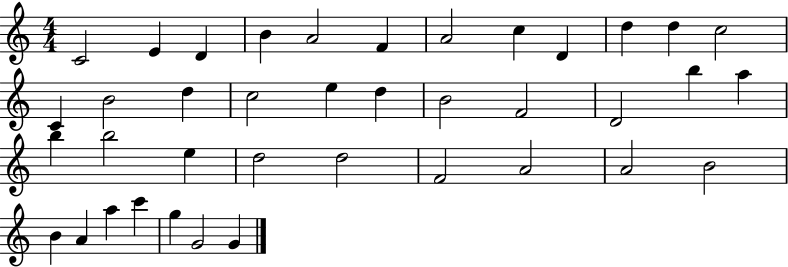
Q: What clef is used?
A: treble